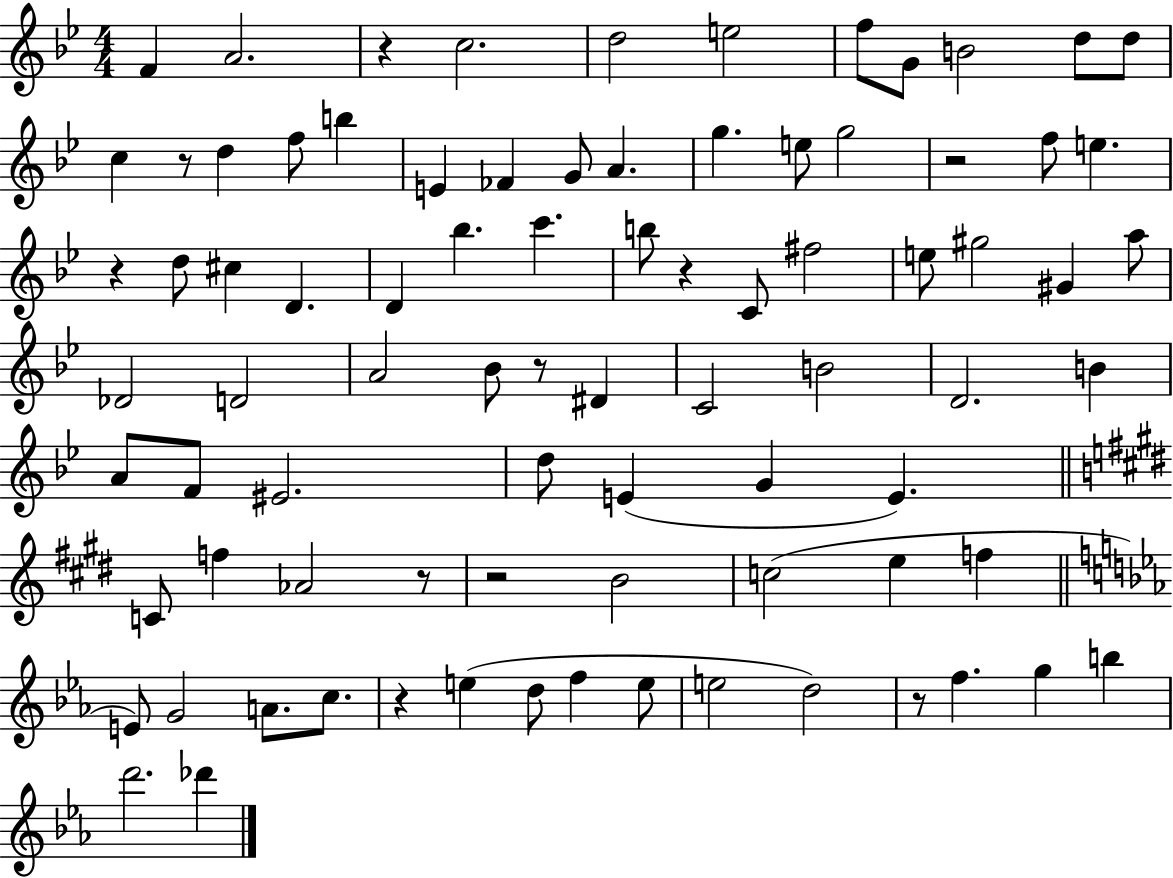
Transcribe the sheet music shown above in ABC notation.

X:1
T:
M:4/4
L:1/8
K:Bb
F2 A6 | z2 c6 | d4 =e4 | f G =B4 d d |
c2 z d2 f =b2 | =E2 _F2 G A3 | g3 =e g4 | z4 f =e3 |
z2 d ^c2 D3 | D2 b3 c'3 | =b z2 C ^f4 | =e ^g4 ^G2 a |
_D4 =D4 | A4 B z ^D2 | C4 =B4 | D6 =B2 |
A F ^E6 | d (=E2 G2 =E3) ||
K:E
=C =f2 _A4 z | z4 B4 | (=c4 e2 =f2 ||
K:Eb
=E) G4 =A3/2 c3/2 | z2 (=e2 d f2 =e | =e4 d4) | z f3 g2 =b2 |
d'6 _d'2 |]